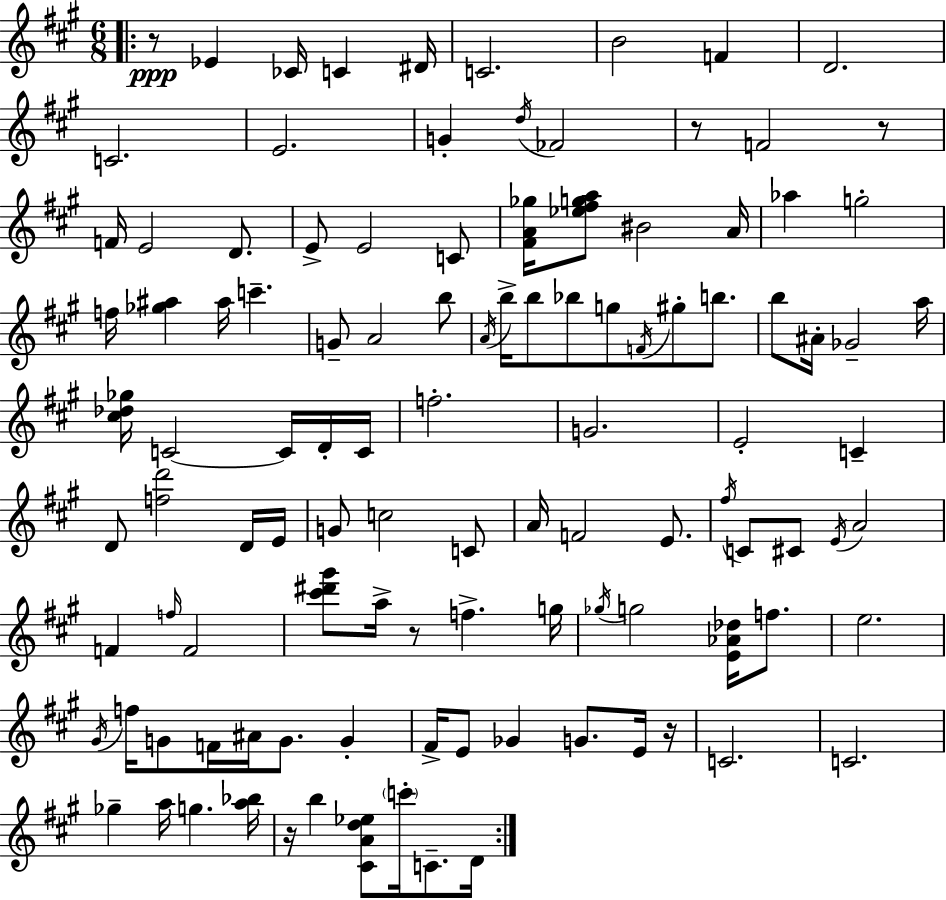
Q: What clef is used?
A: treble